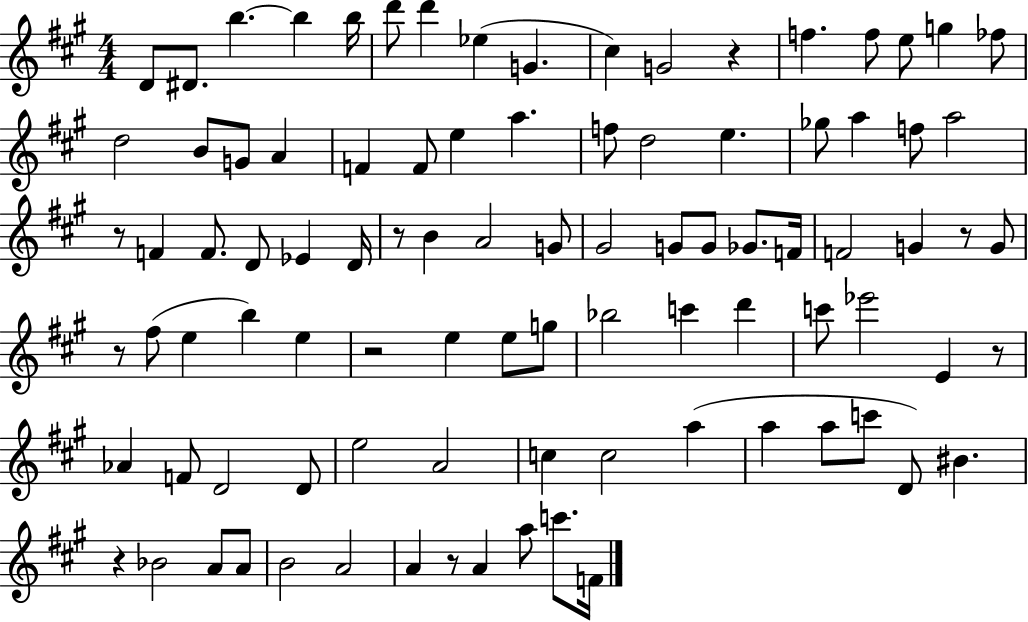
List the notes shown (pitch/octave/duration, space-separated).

D4/e D#4/e. B5/q. B5/q B5/s D6/e D6/q Eb5/q G4/q. C#5/q G4/h R/q F5/q. F5/e E5/e G5/q Fb5/e D5/h B4/e G4/e A4/q F4/q F4/e E5/q A5/q. F5/e D5/h E5/q. Gb5/e A5/q F5/e A5/h R/e F4/q F4/e. D4/e Eb4/q D4/s R/e B4/q A4/h G4/e G#4/h G4/e G4/e Gb4/e. F4/s F4/h G4/q R/e G4/e R/e F#5/e E5/q B5/q E5/q R/h E5/q E5/e G5/e Bb5/h C6/q D6/q C6/e Eb6/h E4/q R/e Ab4/q F4/e D4/h D4/e E5/h A4/h C5/q C5/h A5/q A5/q A5/e C6/e D4/e B#4/q. R/q Bb4/h A4/e A4/e B4/h A4/h A4/q R/e A4/q A5/e C6/e. F4/s